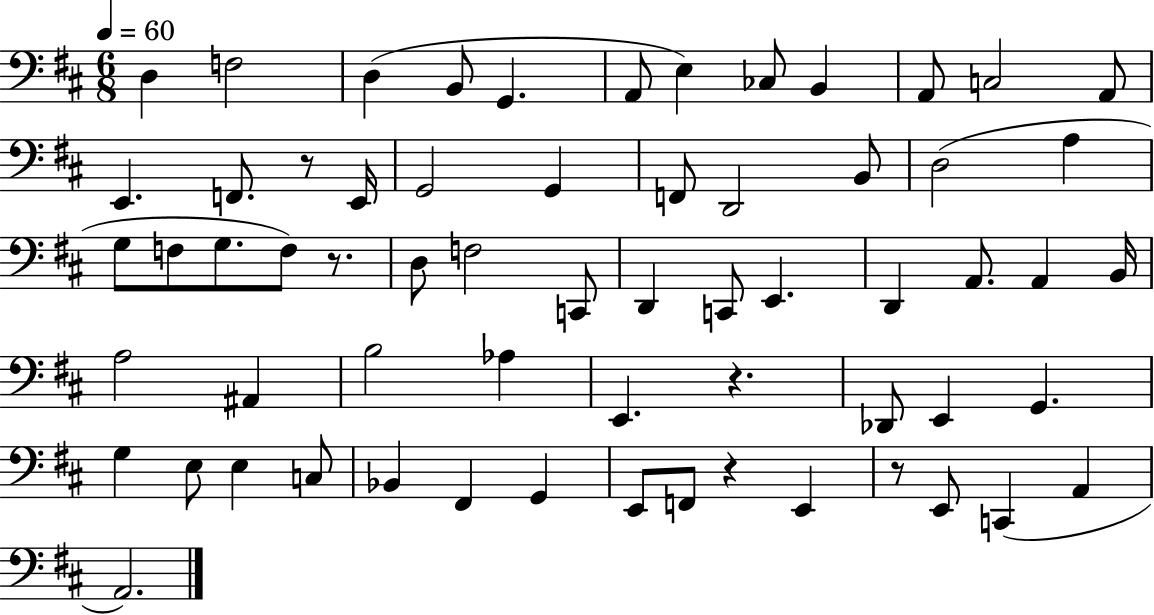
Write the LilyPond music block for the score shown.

{
  \clef bass
  \numericTimeSignature
  \time 6/8
  \key d \major
  \tempo 4 = 60
  d4 f2 | d4( b,8 g,4. | a,8 e4) ces8 b,4 | a,8 c2 a,8 | \break e,4. f,8. r8 e,16 | g,2 g,4 | f,8 d,2 b,8 | d2( a4 | \break g8 f8 g8. f8) r8. | d8 f2 c,8 | d,4 c,8 e,4. | d,4 a,8. a,4 b,16 | \break a2 ais,4 | b2 aes4 | e,4. r4. | des,8 e,4 g,4. | \break g4 e8 e4 c8 | bes,4 fis,4 g,4 | e,8 f,8 r4 e,4 | r8 e,8 c,4( a,4 | \break a,2.) | \bar "|."
}